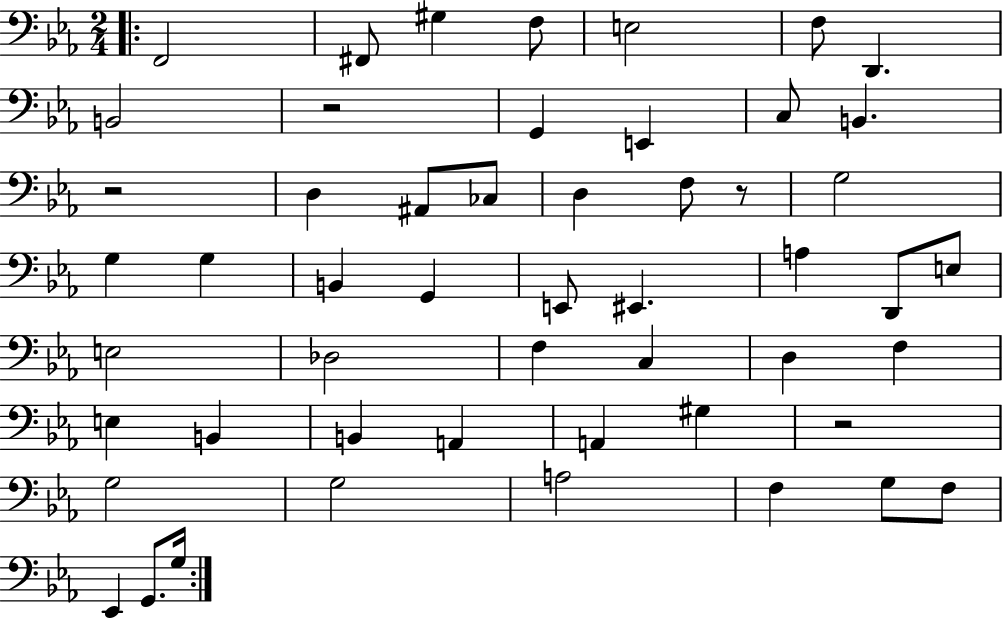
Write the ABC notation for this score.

X:1
T:
M:2/4
L:1/8
K:Eb clef=bass
|: F,,4 | ^F,, ^G,2 =F, | =E,4 | F, D,,3 |
=B,,4 | z4 | G,,2 =E,,2 | C, =B,,3 |
z4 | D,2 ^A,, _C, | D,2 F, z | G,4 |
G,2 G,2 | =B,,2 G,,2 | =E,, ^E,,3 | =A,2 D,, =E, |
=E,4 | _D,4 | F,2 C,2 | D,2 F,2 |
=E,2 =B,,2 | =B,,2 =A,,2 | =A,,2 ^G,2 | z4 |
G,4 | G,4 | =A,4 | F,2 G, F, |
E,,2 G,,3/2 G,/2 :|